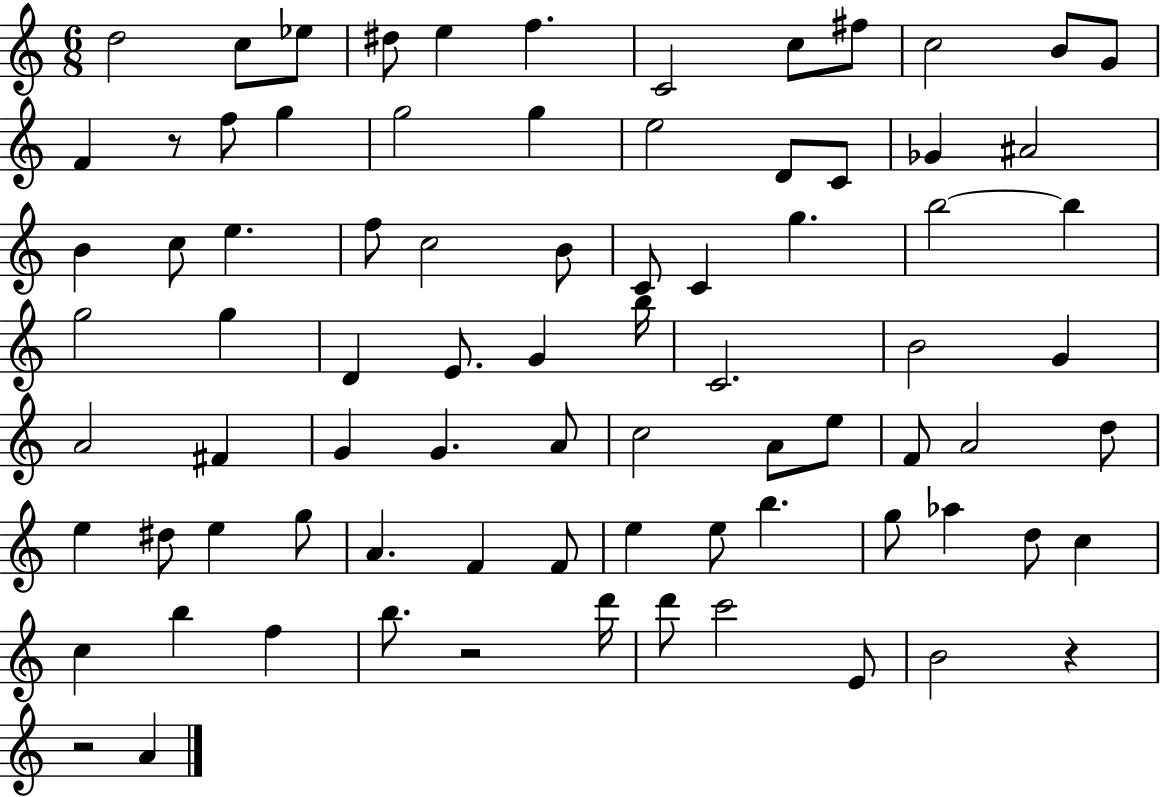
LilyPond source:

{
  \clef treble
  \numericTimeSignature
  \time 6/8
  \key c \major
  d''2 c''8 ees''8 | dis''8 e''4 f''4. | c'2 c''8 fis''8 | c''2 b'8 g'8 | \break f'4 r8 f''8 g''4 | g''2 g''4 | e''2 d'8 c'8 | ges'4 ais'2 | \break b'4 c''8 e''4. | f''8 c''2 b'8 | c'8 c'4 g''4. | b''2~ b''4 | \break g''2 g''4 | d'4 e'8. g'4 b''16 | c'2. | b'2 g'4 | \break a'2 fis'4 | g'4 g'4. a'8 | c''2 a'8 e''8 | f'8 a'2 d''8 | \break e''4 dis''8 e''4 g''8 | a'4. f'4 f'8 | e''4 e''8 b''4. | g''8 aes''4 d''8 c''4 | \break c''4 b''4 f''4 | b''8. r2 d'''16 | d'''8 c'''2 e'8 | b'2 r4 | \break r2 a'4 | \bar "|."
}